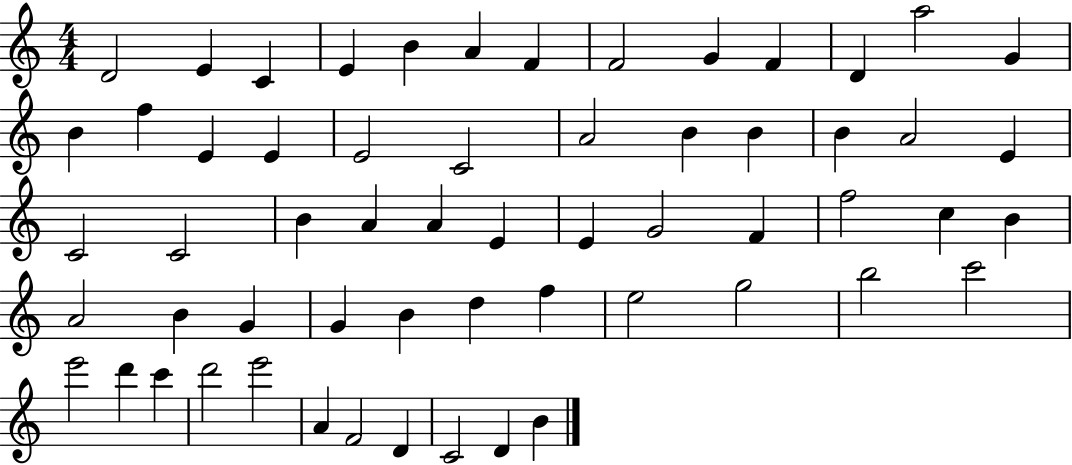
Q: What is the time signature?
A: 4/4